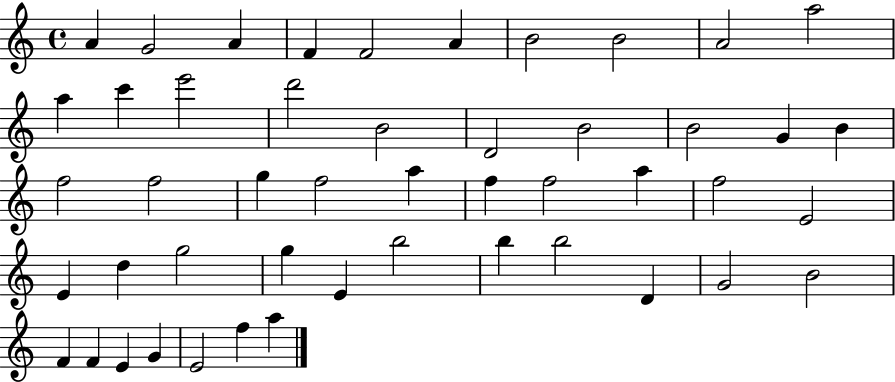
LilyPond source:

{
  \clef treble
  \time 4/4
  \defaultTimeSignature
  \key c \major
  a'4 g'2 a'4 | f'4 f'2 a'4 | b'2 b'2 | a'2 a''2 | \break a''4 c'''4 e'''2 | d'''2 b'2 | d'2 b'2 | b'2 g'4 b'4 | \break f''2 f''2 | g''4 f''2 a''4 | f''4 f''2 a''4 | f''2 e'2 | \break e'4 d''4 g''2 | g''4 e'4 b''2 | b''4 b''2 d'4 | g'2 b'2 | \break f'4 f'4 e'4 g'4 | e'2 f''4 a''4 | \bar "|."
}